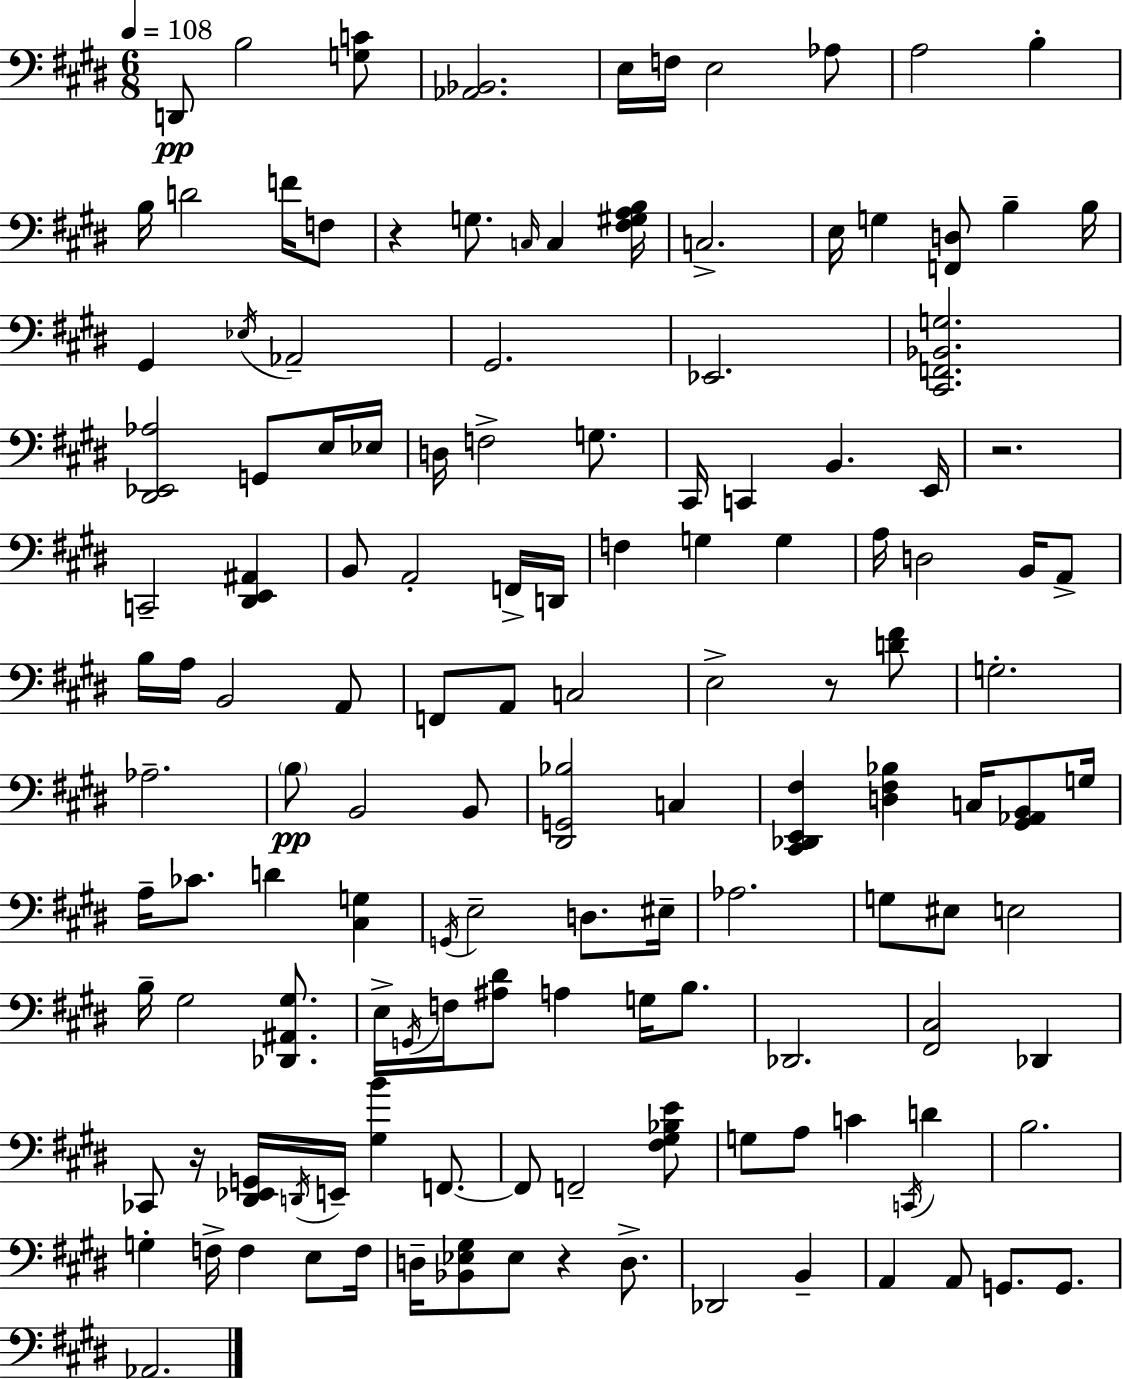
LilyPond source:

{
  \clef bass
  \numericTimeSignature
  \time 6/8
  \key e \major
  \tempo 4 = 108
  d,8\pp b2 <g c'>8 | <aes, bes,>2. | e16 f16 e2 aes8 | a2 b4-. | \break b16 d'2 f'16 f8 | r4 g8. \grace { c16 } c4 <fis gis a b>16 | c2.-> | e16 g4 <f, d>8 b4-- b16 | \break gis,4 \acciaccatura { ees16 } aes,2-- | gis,2. | ees,2. | <cis, f, bes, g>2. | \break <dis, ees, aes>2 g,8 e16 ees16 | d16 f2-> g8. | cis,16 c,4 b,4. e,16 | r2. | \break c,2-- <dis, e, ais,>4 | b,8 a,2-. f,16-> d,16 | f4 g4 g4 | a16 d2 b,16 a,8-> | \break b16 a16 b,2 a,8 | f,8 a,8 c2 | e2-> r8 <d' fis'>8 | g2.-. | \break aes2.-- | \parenthesize b8\pp b,2 b,8 | <dis, g, bes>2 c4 | <cis, des, e, fis>4 <d fis bes>4 c16 <gis, aes, b,>8 g16 | \break a16-- ces'8. d'4 <cis g>4 | \acciaccatura { g,16 } e2-- d8. eis16-- | aes2. | g8 eis8 e2 | \break b16-- gis2 <des, ais, gis>8. | e16-> \acciaccatura { g,16 } f16 <ais dis'>8 a4 g16 b8. | des,2. | <fis, cis>2 des,4 | \break ces,8 r16 <dis, ees, g,>16 \acciaccatura { d,16 } e,16-- <gis b'>4 f,8.~ | f,8 f,2-- <fis gis bes e'>8 | g8 a8 c'4 \acciaccatura { c,16 } d'4 | b2. | \break g4-. f16-> f4 e8 f16 | d16-- <bes, ees gis>8 ees8 r4 d8.-> | des,2 b,4-- | a,4 a,8 g,8. g,8. | \break aes,2. | \bar "|."
}